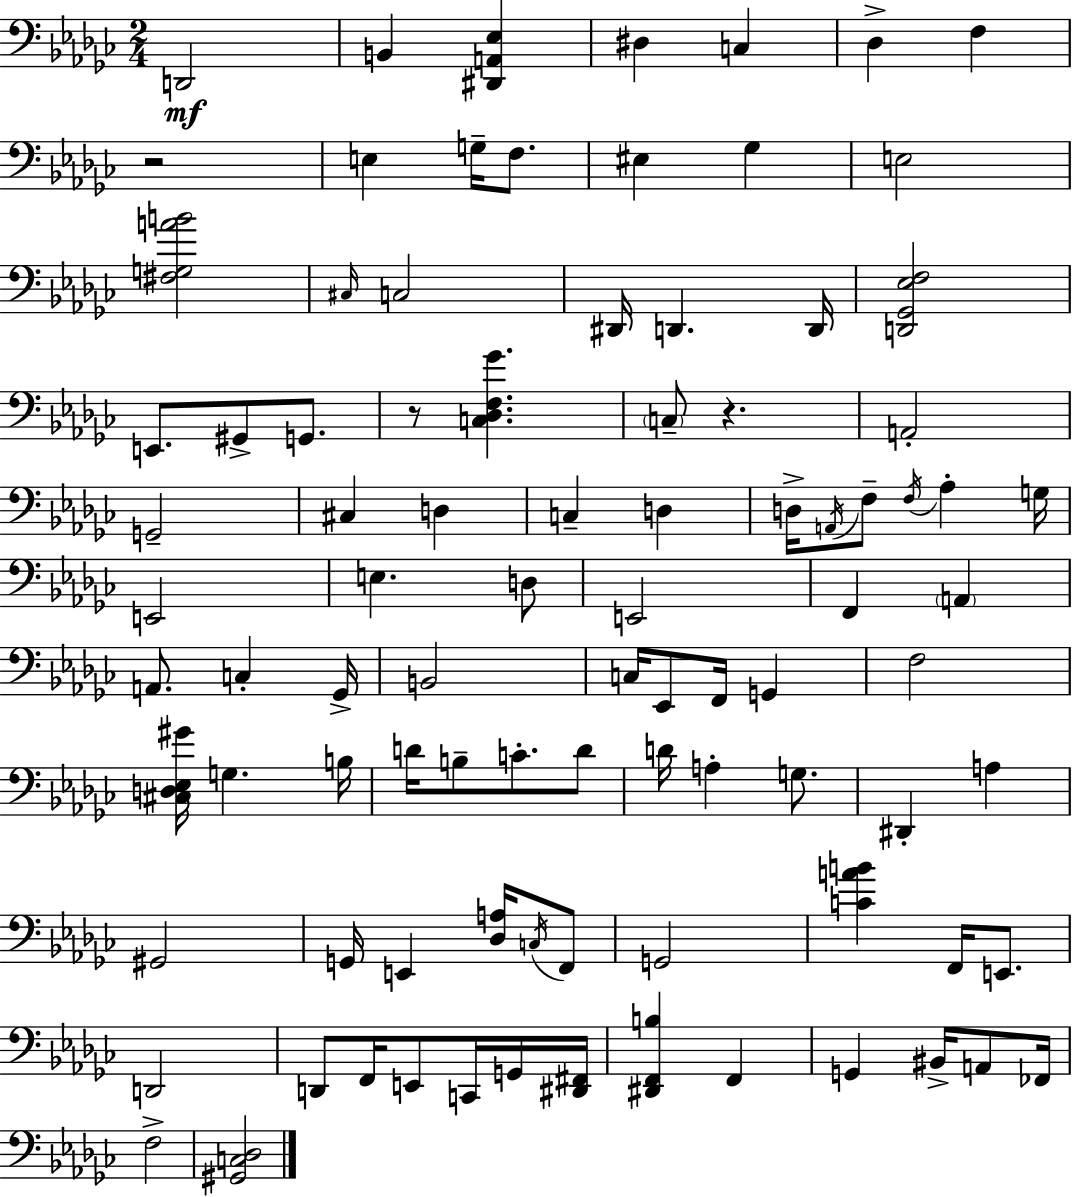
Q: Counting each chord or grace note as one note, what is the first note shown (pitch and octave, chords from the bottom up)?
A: D2